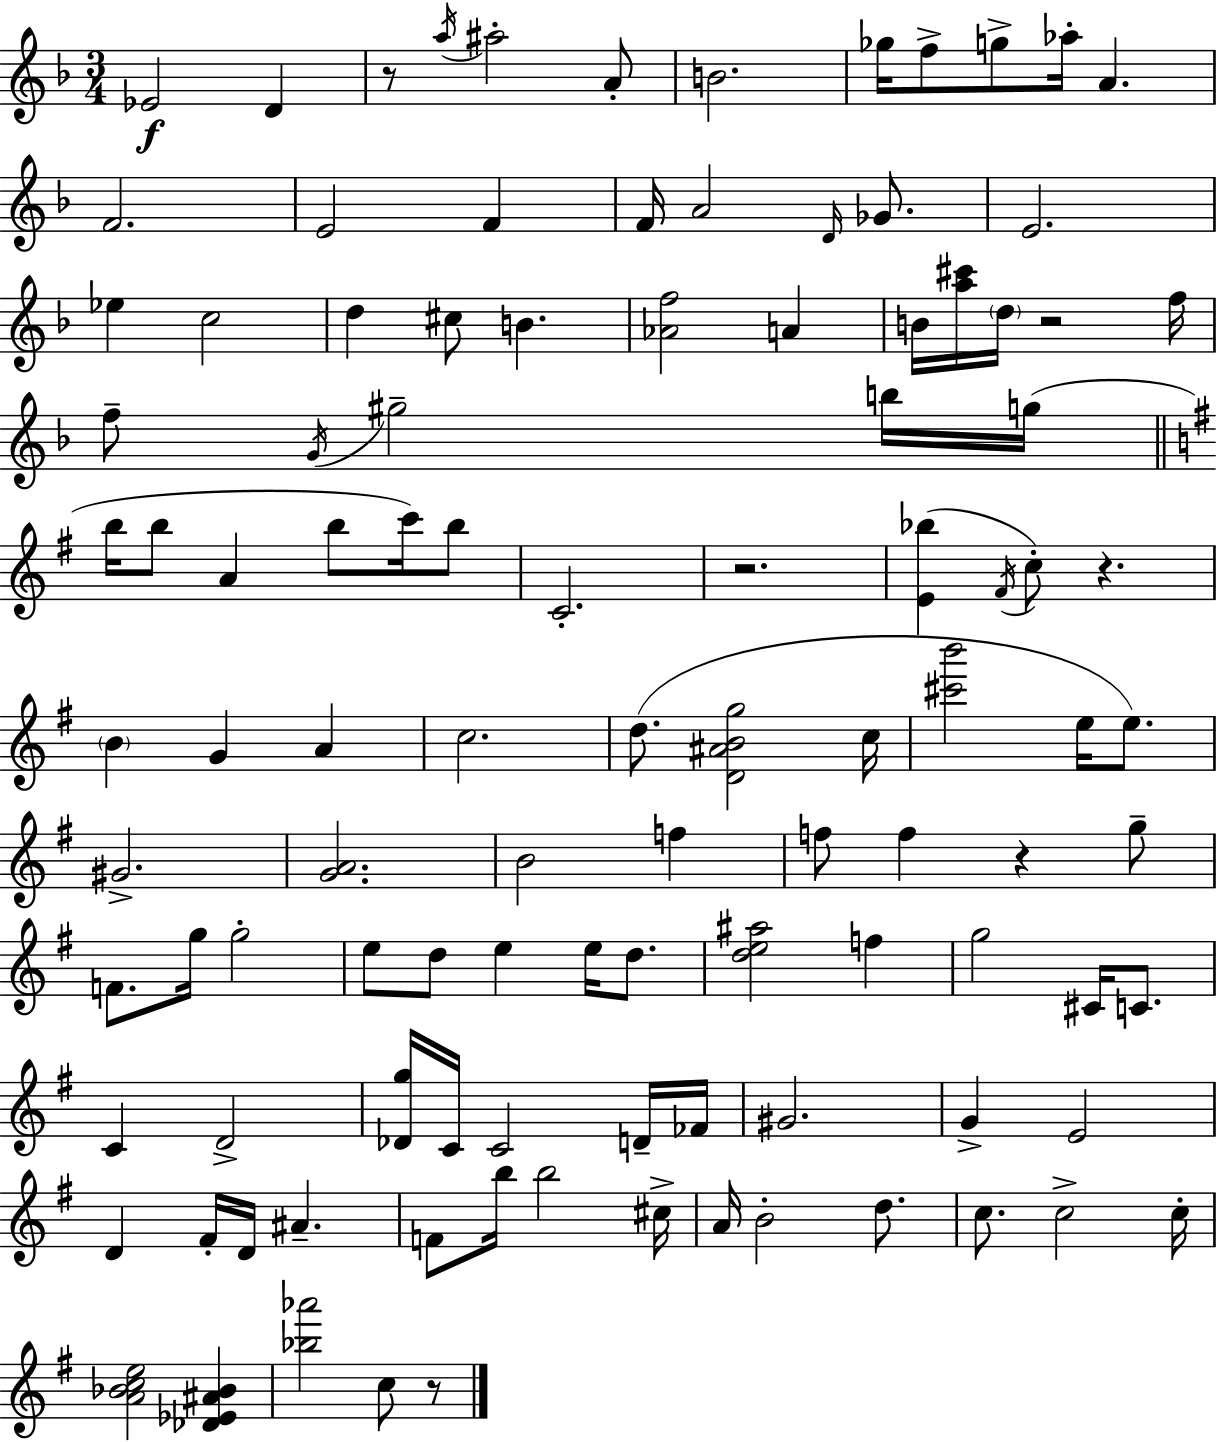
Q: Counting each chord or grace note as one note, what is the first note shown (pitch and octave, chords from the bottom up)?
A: Eb4